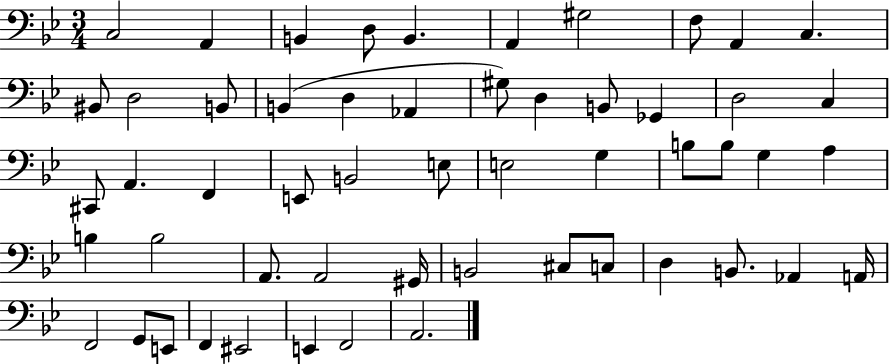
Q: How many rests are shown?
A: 0